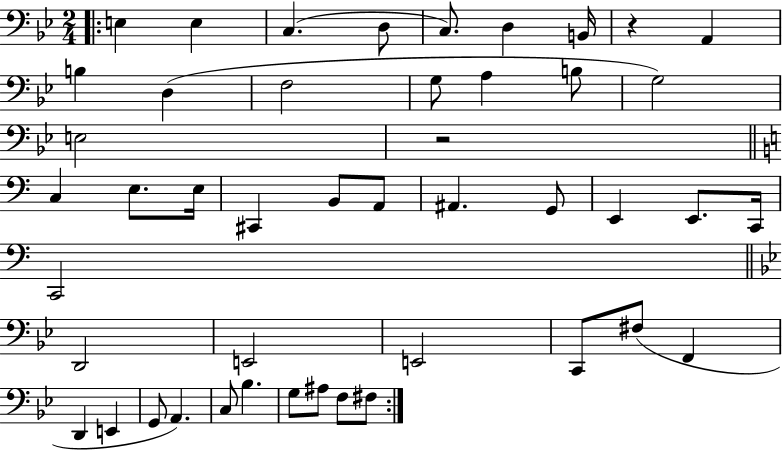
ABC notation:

X:1
T:
M:2/4
L:1/8
K:Bb clef=bass
|: =E,2 =E,2 | (C,3 D, | C,3/2) D,2 =B,,/2 | z2 A,,2 |
=B,2 (D,2 | F,4 | G, A,2 =B, | G,4) |
=E,4 | z4 ||
K:C clef=bass
C,2 E,3/2 E,/2 | ^C,,2 B,, A,, | ^A,,3 G,, | E,,2 E,,3/2 C,,/2 |
C,,4 ||
K:Bb clef=bass
D,,4 | =E,,4 | =E,,4 | C,, (^F, =F,,2 |
D,,2 =E,,2 | G,, A,,3) | C, B,3 | G, ^A, F, ^F, :|